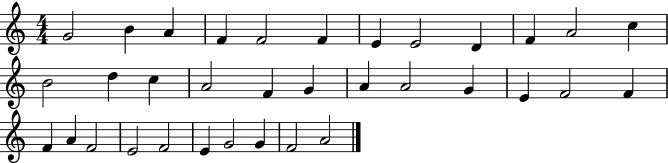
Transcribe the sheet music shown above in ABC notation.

X:1
T:
M:4/4
L:1/8
K:C
G4 B2 A2 | F2 F4 F2 | E2 E4 D2 | F2 A4 c2 |
B4 d2 c2 | A4 F2 G2 | A2 A4 G2 | E2 F4 F2 |
F2 A2 F4 | E4 F4 | E2 G4 G2 | F4 A4 |]